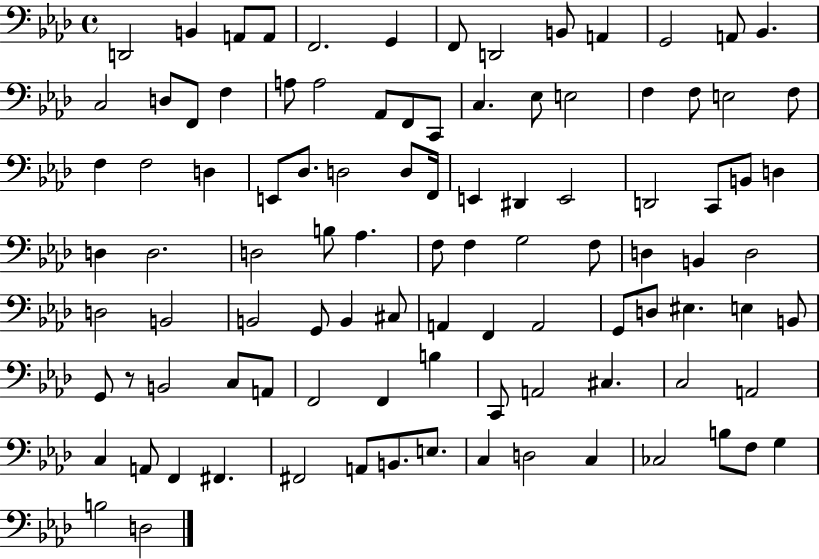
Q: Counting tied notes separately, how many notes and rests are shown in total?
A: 100